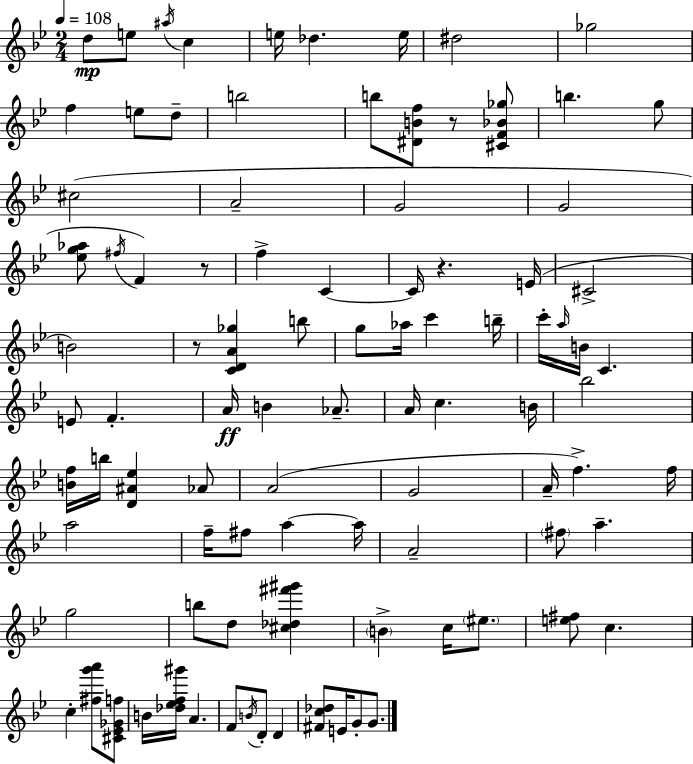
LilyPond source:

{
  \clef treble
  \numericTimeSignature
  \time 2/4
  \key bes \major
  \tempo 4 = 108
  d''8\mp e''8 \acciaccatura { ais''16 } c''4 | e''16 des''4. e''16 | dis''2 | ges''2 | \break f''4 e''8 d''8-- | b''2 | b''8 <dis' b' f''>8 r8 <cis' f' bes' ges''>8 | b''4. g''8 | \break cis''2( | a'2-- | g'2 | g'2 | \break <ees'' g'' aes''>8 \acciaccatura { fis''16 }) f'4 r8 | f''4-> c'4~ | c'16 r4. e'16( | cis'2-> | \break b'2) | r8 <c' d' a' ges''>4 b''8 | g''8 aes''16 c'''4 b''16-- | c'''16-. \grace { a''16 } b'16 c'4. | \break e'8 f'4.-. | a'16\ff b'4 aes'8.-- | a'16 c''4. b'16 | bes''2 | \break <b' f''>16 b''16 <d' ais' ees''>4 aes'8 | a'2( | g'2 | a'16-- f''4.->) f''16 | \break a''2 | f''16-- fis''8 a''4~ a''16 | a'2-- | \parenthesize fis''8 a''4.-- | \break g''2 | b''8 d''8 <cis'' des'' fis''' gis'''>4 | \parenthesize b'4-> c''16 \parenthesize eis''8. | <e'' fis''>8 c''4. | \break c''4-. <fis'' g''' a'''>8 <cis' ees' ges' f''>8 | b'16 <des'' ees'' f'' gis'''>16 a'4. | f'8 \acciaccatura { b'16 } d'8-. d'4 | <fis' c'' des''>8 e'16 g'8-. g'8. | \break \bar "|."
}